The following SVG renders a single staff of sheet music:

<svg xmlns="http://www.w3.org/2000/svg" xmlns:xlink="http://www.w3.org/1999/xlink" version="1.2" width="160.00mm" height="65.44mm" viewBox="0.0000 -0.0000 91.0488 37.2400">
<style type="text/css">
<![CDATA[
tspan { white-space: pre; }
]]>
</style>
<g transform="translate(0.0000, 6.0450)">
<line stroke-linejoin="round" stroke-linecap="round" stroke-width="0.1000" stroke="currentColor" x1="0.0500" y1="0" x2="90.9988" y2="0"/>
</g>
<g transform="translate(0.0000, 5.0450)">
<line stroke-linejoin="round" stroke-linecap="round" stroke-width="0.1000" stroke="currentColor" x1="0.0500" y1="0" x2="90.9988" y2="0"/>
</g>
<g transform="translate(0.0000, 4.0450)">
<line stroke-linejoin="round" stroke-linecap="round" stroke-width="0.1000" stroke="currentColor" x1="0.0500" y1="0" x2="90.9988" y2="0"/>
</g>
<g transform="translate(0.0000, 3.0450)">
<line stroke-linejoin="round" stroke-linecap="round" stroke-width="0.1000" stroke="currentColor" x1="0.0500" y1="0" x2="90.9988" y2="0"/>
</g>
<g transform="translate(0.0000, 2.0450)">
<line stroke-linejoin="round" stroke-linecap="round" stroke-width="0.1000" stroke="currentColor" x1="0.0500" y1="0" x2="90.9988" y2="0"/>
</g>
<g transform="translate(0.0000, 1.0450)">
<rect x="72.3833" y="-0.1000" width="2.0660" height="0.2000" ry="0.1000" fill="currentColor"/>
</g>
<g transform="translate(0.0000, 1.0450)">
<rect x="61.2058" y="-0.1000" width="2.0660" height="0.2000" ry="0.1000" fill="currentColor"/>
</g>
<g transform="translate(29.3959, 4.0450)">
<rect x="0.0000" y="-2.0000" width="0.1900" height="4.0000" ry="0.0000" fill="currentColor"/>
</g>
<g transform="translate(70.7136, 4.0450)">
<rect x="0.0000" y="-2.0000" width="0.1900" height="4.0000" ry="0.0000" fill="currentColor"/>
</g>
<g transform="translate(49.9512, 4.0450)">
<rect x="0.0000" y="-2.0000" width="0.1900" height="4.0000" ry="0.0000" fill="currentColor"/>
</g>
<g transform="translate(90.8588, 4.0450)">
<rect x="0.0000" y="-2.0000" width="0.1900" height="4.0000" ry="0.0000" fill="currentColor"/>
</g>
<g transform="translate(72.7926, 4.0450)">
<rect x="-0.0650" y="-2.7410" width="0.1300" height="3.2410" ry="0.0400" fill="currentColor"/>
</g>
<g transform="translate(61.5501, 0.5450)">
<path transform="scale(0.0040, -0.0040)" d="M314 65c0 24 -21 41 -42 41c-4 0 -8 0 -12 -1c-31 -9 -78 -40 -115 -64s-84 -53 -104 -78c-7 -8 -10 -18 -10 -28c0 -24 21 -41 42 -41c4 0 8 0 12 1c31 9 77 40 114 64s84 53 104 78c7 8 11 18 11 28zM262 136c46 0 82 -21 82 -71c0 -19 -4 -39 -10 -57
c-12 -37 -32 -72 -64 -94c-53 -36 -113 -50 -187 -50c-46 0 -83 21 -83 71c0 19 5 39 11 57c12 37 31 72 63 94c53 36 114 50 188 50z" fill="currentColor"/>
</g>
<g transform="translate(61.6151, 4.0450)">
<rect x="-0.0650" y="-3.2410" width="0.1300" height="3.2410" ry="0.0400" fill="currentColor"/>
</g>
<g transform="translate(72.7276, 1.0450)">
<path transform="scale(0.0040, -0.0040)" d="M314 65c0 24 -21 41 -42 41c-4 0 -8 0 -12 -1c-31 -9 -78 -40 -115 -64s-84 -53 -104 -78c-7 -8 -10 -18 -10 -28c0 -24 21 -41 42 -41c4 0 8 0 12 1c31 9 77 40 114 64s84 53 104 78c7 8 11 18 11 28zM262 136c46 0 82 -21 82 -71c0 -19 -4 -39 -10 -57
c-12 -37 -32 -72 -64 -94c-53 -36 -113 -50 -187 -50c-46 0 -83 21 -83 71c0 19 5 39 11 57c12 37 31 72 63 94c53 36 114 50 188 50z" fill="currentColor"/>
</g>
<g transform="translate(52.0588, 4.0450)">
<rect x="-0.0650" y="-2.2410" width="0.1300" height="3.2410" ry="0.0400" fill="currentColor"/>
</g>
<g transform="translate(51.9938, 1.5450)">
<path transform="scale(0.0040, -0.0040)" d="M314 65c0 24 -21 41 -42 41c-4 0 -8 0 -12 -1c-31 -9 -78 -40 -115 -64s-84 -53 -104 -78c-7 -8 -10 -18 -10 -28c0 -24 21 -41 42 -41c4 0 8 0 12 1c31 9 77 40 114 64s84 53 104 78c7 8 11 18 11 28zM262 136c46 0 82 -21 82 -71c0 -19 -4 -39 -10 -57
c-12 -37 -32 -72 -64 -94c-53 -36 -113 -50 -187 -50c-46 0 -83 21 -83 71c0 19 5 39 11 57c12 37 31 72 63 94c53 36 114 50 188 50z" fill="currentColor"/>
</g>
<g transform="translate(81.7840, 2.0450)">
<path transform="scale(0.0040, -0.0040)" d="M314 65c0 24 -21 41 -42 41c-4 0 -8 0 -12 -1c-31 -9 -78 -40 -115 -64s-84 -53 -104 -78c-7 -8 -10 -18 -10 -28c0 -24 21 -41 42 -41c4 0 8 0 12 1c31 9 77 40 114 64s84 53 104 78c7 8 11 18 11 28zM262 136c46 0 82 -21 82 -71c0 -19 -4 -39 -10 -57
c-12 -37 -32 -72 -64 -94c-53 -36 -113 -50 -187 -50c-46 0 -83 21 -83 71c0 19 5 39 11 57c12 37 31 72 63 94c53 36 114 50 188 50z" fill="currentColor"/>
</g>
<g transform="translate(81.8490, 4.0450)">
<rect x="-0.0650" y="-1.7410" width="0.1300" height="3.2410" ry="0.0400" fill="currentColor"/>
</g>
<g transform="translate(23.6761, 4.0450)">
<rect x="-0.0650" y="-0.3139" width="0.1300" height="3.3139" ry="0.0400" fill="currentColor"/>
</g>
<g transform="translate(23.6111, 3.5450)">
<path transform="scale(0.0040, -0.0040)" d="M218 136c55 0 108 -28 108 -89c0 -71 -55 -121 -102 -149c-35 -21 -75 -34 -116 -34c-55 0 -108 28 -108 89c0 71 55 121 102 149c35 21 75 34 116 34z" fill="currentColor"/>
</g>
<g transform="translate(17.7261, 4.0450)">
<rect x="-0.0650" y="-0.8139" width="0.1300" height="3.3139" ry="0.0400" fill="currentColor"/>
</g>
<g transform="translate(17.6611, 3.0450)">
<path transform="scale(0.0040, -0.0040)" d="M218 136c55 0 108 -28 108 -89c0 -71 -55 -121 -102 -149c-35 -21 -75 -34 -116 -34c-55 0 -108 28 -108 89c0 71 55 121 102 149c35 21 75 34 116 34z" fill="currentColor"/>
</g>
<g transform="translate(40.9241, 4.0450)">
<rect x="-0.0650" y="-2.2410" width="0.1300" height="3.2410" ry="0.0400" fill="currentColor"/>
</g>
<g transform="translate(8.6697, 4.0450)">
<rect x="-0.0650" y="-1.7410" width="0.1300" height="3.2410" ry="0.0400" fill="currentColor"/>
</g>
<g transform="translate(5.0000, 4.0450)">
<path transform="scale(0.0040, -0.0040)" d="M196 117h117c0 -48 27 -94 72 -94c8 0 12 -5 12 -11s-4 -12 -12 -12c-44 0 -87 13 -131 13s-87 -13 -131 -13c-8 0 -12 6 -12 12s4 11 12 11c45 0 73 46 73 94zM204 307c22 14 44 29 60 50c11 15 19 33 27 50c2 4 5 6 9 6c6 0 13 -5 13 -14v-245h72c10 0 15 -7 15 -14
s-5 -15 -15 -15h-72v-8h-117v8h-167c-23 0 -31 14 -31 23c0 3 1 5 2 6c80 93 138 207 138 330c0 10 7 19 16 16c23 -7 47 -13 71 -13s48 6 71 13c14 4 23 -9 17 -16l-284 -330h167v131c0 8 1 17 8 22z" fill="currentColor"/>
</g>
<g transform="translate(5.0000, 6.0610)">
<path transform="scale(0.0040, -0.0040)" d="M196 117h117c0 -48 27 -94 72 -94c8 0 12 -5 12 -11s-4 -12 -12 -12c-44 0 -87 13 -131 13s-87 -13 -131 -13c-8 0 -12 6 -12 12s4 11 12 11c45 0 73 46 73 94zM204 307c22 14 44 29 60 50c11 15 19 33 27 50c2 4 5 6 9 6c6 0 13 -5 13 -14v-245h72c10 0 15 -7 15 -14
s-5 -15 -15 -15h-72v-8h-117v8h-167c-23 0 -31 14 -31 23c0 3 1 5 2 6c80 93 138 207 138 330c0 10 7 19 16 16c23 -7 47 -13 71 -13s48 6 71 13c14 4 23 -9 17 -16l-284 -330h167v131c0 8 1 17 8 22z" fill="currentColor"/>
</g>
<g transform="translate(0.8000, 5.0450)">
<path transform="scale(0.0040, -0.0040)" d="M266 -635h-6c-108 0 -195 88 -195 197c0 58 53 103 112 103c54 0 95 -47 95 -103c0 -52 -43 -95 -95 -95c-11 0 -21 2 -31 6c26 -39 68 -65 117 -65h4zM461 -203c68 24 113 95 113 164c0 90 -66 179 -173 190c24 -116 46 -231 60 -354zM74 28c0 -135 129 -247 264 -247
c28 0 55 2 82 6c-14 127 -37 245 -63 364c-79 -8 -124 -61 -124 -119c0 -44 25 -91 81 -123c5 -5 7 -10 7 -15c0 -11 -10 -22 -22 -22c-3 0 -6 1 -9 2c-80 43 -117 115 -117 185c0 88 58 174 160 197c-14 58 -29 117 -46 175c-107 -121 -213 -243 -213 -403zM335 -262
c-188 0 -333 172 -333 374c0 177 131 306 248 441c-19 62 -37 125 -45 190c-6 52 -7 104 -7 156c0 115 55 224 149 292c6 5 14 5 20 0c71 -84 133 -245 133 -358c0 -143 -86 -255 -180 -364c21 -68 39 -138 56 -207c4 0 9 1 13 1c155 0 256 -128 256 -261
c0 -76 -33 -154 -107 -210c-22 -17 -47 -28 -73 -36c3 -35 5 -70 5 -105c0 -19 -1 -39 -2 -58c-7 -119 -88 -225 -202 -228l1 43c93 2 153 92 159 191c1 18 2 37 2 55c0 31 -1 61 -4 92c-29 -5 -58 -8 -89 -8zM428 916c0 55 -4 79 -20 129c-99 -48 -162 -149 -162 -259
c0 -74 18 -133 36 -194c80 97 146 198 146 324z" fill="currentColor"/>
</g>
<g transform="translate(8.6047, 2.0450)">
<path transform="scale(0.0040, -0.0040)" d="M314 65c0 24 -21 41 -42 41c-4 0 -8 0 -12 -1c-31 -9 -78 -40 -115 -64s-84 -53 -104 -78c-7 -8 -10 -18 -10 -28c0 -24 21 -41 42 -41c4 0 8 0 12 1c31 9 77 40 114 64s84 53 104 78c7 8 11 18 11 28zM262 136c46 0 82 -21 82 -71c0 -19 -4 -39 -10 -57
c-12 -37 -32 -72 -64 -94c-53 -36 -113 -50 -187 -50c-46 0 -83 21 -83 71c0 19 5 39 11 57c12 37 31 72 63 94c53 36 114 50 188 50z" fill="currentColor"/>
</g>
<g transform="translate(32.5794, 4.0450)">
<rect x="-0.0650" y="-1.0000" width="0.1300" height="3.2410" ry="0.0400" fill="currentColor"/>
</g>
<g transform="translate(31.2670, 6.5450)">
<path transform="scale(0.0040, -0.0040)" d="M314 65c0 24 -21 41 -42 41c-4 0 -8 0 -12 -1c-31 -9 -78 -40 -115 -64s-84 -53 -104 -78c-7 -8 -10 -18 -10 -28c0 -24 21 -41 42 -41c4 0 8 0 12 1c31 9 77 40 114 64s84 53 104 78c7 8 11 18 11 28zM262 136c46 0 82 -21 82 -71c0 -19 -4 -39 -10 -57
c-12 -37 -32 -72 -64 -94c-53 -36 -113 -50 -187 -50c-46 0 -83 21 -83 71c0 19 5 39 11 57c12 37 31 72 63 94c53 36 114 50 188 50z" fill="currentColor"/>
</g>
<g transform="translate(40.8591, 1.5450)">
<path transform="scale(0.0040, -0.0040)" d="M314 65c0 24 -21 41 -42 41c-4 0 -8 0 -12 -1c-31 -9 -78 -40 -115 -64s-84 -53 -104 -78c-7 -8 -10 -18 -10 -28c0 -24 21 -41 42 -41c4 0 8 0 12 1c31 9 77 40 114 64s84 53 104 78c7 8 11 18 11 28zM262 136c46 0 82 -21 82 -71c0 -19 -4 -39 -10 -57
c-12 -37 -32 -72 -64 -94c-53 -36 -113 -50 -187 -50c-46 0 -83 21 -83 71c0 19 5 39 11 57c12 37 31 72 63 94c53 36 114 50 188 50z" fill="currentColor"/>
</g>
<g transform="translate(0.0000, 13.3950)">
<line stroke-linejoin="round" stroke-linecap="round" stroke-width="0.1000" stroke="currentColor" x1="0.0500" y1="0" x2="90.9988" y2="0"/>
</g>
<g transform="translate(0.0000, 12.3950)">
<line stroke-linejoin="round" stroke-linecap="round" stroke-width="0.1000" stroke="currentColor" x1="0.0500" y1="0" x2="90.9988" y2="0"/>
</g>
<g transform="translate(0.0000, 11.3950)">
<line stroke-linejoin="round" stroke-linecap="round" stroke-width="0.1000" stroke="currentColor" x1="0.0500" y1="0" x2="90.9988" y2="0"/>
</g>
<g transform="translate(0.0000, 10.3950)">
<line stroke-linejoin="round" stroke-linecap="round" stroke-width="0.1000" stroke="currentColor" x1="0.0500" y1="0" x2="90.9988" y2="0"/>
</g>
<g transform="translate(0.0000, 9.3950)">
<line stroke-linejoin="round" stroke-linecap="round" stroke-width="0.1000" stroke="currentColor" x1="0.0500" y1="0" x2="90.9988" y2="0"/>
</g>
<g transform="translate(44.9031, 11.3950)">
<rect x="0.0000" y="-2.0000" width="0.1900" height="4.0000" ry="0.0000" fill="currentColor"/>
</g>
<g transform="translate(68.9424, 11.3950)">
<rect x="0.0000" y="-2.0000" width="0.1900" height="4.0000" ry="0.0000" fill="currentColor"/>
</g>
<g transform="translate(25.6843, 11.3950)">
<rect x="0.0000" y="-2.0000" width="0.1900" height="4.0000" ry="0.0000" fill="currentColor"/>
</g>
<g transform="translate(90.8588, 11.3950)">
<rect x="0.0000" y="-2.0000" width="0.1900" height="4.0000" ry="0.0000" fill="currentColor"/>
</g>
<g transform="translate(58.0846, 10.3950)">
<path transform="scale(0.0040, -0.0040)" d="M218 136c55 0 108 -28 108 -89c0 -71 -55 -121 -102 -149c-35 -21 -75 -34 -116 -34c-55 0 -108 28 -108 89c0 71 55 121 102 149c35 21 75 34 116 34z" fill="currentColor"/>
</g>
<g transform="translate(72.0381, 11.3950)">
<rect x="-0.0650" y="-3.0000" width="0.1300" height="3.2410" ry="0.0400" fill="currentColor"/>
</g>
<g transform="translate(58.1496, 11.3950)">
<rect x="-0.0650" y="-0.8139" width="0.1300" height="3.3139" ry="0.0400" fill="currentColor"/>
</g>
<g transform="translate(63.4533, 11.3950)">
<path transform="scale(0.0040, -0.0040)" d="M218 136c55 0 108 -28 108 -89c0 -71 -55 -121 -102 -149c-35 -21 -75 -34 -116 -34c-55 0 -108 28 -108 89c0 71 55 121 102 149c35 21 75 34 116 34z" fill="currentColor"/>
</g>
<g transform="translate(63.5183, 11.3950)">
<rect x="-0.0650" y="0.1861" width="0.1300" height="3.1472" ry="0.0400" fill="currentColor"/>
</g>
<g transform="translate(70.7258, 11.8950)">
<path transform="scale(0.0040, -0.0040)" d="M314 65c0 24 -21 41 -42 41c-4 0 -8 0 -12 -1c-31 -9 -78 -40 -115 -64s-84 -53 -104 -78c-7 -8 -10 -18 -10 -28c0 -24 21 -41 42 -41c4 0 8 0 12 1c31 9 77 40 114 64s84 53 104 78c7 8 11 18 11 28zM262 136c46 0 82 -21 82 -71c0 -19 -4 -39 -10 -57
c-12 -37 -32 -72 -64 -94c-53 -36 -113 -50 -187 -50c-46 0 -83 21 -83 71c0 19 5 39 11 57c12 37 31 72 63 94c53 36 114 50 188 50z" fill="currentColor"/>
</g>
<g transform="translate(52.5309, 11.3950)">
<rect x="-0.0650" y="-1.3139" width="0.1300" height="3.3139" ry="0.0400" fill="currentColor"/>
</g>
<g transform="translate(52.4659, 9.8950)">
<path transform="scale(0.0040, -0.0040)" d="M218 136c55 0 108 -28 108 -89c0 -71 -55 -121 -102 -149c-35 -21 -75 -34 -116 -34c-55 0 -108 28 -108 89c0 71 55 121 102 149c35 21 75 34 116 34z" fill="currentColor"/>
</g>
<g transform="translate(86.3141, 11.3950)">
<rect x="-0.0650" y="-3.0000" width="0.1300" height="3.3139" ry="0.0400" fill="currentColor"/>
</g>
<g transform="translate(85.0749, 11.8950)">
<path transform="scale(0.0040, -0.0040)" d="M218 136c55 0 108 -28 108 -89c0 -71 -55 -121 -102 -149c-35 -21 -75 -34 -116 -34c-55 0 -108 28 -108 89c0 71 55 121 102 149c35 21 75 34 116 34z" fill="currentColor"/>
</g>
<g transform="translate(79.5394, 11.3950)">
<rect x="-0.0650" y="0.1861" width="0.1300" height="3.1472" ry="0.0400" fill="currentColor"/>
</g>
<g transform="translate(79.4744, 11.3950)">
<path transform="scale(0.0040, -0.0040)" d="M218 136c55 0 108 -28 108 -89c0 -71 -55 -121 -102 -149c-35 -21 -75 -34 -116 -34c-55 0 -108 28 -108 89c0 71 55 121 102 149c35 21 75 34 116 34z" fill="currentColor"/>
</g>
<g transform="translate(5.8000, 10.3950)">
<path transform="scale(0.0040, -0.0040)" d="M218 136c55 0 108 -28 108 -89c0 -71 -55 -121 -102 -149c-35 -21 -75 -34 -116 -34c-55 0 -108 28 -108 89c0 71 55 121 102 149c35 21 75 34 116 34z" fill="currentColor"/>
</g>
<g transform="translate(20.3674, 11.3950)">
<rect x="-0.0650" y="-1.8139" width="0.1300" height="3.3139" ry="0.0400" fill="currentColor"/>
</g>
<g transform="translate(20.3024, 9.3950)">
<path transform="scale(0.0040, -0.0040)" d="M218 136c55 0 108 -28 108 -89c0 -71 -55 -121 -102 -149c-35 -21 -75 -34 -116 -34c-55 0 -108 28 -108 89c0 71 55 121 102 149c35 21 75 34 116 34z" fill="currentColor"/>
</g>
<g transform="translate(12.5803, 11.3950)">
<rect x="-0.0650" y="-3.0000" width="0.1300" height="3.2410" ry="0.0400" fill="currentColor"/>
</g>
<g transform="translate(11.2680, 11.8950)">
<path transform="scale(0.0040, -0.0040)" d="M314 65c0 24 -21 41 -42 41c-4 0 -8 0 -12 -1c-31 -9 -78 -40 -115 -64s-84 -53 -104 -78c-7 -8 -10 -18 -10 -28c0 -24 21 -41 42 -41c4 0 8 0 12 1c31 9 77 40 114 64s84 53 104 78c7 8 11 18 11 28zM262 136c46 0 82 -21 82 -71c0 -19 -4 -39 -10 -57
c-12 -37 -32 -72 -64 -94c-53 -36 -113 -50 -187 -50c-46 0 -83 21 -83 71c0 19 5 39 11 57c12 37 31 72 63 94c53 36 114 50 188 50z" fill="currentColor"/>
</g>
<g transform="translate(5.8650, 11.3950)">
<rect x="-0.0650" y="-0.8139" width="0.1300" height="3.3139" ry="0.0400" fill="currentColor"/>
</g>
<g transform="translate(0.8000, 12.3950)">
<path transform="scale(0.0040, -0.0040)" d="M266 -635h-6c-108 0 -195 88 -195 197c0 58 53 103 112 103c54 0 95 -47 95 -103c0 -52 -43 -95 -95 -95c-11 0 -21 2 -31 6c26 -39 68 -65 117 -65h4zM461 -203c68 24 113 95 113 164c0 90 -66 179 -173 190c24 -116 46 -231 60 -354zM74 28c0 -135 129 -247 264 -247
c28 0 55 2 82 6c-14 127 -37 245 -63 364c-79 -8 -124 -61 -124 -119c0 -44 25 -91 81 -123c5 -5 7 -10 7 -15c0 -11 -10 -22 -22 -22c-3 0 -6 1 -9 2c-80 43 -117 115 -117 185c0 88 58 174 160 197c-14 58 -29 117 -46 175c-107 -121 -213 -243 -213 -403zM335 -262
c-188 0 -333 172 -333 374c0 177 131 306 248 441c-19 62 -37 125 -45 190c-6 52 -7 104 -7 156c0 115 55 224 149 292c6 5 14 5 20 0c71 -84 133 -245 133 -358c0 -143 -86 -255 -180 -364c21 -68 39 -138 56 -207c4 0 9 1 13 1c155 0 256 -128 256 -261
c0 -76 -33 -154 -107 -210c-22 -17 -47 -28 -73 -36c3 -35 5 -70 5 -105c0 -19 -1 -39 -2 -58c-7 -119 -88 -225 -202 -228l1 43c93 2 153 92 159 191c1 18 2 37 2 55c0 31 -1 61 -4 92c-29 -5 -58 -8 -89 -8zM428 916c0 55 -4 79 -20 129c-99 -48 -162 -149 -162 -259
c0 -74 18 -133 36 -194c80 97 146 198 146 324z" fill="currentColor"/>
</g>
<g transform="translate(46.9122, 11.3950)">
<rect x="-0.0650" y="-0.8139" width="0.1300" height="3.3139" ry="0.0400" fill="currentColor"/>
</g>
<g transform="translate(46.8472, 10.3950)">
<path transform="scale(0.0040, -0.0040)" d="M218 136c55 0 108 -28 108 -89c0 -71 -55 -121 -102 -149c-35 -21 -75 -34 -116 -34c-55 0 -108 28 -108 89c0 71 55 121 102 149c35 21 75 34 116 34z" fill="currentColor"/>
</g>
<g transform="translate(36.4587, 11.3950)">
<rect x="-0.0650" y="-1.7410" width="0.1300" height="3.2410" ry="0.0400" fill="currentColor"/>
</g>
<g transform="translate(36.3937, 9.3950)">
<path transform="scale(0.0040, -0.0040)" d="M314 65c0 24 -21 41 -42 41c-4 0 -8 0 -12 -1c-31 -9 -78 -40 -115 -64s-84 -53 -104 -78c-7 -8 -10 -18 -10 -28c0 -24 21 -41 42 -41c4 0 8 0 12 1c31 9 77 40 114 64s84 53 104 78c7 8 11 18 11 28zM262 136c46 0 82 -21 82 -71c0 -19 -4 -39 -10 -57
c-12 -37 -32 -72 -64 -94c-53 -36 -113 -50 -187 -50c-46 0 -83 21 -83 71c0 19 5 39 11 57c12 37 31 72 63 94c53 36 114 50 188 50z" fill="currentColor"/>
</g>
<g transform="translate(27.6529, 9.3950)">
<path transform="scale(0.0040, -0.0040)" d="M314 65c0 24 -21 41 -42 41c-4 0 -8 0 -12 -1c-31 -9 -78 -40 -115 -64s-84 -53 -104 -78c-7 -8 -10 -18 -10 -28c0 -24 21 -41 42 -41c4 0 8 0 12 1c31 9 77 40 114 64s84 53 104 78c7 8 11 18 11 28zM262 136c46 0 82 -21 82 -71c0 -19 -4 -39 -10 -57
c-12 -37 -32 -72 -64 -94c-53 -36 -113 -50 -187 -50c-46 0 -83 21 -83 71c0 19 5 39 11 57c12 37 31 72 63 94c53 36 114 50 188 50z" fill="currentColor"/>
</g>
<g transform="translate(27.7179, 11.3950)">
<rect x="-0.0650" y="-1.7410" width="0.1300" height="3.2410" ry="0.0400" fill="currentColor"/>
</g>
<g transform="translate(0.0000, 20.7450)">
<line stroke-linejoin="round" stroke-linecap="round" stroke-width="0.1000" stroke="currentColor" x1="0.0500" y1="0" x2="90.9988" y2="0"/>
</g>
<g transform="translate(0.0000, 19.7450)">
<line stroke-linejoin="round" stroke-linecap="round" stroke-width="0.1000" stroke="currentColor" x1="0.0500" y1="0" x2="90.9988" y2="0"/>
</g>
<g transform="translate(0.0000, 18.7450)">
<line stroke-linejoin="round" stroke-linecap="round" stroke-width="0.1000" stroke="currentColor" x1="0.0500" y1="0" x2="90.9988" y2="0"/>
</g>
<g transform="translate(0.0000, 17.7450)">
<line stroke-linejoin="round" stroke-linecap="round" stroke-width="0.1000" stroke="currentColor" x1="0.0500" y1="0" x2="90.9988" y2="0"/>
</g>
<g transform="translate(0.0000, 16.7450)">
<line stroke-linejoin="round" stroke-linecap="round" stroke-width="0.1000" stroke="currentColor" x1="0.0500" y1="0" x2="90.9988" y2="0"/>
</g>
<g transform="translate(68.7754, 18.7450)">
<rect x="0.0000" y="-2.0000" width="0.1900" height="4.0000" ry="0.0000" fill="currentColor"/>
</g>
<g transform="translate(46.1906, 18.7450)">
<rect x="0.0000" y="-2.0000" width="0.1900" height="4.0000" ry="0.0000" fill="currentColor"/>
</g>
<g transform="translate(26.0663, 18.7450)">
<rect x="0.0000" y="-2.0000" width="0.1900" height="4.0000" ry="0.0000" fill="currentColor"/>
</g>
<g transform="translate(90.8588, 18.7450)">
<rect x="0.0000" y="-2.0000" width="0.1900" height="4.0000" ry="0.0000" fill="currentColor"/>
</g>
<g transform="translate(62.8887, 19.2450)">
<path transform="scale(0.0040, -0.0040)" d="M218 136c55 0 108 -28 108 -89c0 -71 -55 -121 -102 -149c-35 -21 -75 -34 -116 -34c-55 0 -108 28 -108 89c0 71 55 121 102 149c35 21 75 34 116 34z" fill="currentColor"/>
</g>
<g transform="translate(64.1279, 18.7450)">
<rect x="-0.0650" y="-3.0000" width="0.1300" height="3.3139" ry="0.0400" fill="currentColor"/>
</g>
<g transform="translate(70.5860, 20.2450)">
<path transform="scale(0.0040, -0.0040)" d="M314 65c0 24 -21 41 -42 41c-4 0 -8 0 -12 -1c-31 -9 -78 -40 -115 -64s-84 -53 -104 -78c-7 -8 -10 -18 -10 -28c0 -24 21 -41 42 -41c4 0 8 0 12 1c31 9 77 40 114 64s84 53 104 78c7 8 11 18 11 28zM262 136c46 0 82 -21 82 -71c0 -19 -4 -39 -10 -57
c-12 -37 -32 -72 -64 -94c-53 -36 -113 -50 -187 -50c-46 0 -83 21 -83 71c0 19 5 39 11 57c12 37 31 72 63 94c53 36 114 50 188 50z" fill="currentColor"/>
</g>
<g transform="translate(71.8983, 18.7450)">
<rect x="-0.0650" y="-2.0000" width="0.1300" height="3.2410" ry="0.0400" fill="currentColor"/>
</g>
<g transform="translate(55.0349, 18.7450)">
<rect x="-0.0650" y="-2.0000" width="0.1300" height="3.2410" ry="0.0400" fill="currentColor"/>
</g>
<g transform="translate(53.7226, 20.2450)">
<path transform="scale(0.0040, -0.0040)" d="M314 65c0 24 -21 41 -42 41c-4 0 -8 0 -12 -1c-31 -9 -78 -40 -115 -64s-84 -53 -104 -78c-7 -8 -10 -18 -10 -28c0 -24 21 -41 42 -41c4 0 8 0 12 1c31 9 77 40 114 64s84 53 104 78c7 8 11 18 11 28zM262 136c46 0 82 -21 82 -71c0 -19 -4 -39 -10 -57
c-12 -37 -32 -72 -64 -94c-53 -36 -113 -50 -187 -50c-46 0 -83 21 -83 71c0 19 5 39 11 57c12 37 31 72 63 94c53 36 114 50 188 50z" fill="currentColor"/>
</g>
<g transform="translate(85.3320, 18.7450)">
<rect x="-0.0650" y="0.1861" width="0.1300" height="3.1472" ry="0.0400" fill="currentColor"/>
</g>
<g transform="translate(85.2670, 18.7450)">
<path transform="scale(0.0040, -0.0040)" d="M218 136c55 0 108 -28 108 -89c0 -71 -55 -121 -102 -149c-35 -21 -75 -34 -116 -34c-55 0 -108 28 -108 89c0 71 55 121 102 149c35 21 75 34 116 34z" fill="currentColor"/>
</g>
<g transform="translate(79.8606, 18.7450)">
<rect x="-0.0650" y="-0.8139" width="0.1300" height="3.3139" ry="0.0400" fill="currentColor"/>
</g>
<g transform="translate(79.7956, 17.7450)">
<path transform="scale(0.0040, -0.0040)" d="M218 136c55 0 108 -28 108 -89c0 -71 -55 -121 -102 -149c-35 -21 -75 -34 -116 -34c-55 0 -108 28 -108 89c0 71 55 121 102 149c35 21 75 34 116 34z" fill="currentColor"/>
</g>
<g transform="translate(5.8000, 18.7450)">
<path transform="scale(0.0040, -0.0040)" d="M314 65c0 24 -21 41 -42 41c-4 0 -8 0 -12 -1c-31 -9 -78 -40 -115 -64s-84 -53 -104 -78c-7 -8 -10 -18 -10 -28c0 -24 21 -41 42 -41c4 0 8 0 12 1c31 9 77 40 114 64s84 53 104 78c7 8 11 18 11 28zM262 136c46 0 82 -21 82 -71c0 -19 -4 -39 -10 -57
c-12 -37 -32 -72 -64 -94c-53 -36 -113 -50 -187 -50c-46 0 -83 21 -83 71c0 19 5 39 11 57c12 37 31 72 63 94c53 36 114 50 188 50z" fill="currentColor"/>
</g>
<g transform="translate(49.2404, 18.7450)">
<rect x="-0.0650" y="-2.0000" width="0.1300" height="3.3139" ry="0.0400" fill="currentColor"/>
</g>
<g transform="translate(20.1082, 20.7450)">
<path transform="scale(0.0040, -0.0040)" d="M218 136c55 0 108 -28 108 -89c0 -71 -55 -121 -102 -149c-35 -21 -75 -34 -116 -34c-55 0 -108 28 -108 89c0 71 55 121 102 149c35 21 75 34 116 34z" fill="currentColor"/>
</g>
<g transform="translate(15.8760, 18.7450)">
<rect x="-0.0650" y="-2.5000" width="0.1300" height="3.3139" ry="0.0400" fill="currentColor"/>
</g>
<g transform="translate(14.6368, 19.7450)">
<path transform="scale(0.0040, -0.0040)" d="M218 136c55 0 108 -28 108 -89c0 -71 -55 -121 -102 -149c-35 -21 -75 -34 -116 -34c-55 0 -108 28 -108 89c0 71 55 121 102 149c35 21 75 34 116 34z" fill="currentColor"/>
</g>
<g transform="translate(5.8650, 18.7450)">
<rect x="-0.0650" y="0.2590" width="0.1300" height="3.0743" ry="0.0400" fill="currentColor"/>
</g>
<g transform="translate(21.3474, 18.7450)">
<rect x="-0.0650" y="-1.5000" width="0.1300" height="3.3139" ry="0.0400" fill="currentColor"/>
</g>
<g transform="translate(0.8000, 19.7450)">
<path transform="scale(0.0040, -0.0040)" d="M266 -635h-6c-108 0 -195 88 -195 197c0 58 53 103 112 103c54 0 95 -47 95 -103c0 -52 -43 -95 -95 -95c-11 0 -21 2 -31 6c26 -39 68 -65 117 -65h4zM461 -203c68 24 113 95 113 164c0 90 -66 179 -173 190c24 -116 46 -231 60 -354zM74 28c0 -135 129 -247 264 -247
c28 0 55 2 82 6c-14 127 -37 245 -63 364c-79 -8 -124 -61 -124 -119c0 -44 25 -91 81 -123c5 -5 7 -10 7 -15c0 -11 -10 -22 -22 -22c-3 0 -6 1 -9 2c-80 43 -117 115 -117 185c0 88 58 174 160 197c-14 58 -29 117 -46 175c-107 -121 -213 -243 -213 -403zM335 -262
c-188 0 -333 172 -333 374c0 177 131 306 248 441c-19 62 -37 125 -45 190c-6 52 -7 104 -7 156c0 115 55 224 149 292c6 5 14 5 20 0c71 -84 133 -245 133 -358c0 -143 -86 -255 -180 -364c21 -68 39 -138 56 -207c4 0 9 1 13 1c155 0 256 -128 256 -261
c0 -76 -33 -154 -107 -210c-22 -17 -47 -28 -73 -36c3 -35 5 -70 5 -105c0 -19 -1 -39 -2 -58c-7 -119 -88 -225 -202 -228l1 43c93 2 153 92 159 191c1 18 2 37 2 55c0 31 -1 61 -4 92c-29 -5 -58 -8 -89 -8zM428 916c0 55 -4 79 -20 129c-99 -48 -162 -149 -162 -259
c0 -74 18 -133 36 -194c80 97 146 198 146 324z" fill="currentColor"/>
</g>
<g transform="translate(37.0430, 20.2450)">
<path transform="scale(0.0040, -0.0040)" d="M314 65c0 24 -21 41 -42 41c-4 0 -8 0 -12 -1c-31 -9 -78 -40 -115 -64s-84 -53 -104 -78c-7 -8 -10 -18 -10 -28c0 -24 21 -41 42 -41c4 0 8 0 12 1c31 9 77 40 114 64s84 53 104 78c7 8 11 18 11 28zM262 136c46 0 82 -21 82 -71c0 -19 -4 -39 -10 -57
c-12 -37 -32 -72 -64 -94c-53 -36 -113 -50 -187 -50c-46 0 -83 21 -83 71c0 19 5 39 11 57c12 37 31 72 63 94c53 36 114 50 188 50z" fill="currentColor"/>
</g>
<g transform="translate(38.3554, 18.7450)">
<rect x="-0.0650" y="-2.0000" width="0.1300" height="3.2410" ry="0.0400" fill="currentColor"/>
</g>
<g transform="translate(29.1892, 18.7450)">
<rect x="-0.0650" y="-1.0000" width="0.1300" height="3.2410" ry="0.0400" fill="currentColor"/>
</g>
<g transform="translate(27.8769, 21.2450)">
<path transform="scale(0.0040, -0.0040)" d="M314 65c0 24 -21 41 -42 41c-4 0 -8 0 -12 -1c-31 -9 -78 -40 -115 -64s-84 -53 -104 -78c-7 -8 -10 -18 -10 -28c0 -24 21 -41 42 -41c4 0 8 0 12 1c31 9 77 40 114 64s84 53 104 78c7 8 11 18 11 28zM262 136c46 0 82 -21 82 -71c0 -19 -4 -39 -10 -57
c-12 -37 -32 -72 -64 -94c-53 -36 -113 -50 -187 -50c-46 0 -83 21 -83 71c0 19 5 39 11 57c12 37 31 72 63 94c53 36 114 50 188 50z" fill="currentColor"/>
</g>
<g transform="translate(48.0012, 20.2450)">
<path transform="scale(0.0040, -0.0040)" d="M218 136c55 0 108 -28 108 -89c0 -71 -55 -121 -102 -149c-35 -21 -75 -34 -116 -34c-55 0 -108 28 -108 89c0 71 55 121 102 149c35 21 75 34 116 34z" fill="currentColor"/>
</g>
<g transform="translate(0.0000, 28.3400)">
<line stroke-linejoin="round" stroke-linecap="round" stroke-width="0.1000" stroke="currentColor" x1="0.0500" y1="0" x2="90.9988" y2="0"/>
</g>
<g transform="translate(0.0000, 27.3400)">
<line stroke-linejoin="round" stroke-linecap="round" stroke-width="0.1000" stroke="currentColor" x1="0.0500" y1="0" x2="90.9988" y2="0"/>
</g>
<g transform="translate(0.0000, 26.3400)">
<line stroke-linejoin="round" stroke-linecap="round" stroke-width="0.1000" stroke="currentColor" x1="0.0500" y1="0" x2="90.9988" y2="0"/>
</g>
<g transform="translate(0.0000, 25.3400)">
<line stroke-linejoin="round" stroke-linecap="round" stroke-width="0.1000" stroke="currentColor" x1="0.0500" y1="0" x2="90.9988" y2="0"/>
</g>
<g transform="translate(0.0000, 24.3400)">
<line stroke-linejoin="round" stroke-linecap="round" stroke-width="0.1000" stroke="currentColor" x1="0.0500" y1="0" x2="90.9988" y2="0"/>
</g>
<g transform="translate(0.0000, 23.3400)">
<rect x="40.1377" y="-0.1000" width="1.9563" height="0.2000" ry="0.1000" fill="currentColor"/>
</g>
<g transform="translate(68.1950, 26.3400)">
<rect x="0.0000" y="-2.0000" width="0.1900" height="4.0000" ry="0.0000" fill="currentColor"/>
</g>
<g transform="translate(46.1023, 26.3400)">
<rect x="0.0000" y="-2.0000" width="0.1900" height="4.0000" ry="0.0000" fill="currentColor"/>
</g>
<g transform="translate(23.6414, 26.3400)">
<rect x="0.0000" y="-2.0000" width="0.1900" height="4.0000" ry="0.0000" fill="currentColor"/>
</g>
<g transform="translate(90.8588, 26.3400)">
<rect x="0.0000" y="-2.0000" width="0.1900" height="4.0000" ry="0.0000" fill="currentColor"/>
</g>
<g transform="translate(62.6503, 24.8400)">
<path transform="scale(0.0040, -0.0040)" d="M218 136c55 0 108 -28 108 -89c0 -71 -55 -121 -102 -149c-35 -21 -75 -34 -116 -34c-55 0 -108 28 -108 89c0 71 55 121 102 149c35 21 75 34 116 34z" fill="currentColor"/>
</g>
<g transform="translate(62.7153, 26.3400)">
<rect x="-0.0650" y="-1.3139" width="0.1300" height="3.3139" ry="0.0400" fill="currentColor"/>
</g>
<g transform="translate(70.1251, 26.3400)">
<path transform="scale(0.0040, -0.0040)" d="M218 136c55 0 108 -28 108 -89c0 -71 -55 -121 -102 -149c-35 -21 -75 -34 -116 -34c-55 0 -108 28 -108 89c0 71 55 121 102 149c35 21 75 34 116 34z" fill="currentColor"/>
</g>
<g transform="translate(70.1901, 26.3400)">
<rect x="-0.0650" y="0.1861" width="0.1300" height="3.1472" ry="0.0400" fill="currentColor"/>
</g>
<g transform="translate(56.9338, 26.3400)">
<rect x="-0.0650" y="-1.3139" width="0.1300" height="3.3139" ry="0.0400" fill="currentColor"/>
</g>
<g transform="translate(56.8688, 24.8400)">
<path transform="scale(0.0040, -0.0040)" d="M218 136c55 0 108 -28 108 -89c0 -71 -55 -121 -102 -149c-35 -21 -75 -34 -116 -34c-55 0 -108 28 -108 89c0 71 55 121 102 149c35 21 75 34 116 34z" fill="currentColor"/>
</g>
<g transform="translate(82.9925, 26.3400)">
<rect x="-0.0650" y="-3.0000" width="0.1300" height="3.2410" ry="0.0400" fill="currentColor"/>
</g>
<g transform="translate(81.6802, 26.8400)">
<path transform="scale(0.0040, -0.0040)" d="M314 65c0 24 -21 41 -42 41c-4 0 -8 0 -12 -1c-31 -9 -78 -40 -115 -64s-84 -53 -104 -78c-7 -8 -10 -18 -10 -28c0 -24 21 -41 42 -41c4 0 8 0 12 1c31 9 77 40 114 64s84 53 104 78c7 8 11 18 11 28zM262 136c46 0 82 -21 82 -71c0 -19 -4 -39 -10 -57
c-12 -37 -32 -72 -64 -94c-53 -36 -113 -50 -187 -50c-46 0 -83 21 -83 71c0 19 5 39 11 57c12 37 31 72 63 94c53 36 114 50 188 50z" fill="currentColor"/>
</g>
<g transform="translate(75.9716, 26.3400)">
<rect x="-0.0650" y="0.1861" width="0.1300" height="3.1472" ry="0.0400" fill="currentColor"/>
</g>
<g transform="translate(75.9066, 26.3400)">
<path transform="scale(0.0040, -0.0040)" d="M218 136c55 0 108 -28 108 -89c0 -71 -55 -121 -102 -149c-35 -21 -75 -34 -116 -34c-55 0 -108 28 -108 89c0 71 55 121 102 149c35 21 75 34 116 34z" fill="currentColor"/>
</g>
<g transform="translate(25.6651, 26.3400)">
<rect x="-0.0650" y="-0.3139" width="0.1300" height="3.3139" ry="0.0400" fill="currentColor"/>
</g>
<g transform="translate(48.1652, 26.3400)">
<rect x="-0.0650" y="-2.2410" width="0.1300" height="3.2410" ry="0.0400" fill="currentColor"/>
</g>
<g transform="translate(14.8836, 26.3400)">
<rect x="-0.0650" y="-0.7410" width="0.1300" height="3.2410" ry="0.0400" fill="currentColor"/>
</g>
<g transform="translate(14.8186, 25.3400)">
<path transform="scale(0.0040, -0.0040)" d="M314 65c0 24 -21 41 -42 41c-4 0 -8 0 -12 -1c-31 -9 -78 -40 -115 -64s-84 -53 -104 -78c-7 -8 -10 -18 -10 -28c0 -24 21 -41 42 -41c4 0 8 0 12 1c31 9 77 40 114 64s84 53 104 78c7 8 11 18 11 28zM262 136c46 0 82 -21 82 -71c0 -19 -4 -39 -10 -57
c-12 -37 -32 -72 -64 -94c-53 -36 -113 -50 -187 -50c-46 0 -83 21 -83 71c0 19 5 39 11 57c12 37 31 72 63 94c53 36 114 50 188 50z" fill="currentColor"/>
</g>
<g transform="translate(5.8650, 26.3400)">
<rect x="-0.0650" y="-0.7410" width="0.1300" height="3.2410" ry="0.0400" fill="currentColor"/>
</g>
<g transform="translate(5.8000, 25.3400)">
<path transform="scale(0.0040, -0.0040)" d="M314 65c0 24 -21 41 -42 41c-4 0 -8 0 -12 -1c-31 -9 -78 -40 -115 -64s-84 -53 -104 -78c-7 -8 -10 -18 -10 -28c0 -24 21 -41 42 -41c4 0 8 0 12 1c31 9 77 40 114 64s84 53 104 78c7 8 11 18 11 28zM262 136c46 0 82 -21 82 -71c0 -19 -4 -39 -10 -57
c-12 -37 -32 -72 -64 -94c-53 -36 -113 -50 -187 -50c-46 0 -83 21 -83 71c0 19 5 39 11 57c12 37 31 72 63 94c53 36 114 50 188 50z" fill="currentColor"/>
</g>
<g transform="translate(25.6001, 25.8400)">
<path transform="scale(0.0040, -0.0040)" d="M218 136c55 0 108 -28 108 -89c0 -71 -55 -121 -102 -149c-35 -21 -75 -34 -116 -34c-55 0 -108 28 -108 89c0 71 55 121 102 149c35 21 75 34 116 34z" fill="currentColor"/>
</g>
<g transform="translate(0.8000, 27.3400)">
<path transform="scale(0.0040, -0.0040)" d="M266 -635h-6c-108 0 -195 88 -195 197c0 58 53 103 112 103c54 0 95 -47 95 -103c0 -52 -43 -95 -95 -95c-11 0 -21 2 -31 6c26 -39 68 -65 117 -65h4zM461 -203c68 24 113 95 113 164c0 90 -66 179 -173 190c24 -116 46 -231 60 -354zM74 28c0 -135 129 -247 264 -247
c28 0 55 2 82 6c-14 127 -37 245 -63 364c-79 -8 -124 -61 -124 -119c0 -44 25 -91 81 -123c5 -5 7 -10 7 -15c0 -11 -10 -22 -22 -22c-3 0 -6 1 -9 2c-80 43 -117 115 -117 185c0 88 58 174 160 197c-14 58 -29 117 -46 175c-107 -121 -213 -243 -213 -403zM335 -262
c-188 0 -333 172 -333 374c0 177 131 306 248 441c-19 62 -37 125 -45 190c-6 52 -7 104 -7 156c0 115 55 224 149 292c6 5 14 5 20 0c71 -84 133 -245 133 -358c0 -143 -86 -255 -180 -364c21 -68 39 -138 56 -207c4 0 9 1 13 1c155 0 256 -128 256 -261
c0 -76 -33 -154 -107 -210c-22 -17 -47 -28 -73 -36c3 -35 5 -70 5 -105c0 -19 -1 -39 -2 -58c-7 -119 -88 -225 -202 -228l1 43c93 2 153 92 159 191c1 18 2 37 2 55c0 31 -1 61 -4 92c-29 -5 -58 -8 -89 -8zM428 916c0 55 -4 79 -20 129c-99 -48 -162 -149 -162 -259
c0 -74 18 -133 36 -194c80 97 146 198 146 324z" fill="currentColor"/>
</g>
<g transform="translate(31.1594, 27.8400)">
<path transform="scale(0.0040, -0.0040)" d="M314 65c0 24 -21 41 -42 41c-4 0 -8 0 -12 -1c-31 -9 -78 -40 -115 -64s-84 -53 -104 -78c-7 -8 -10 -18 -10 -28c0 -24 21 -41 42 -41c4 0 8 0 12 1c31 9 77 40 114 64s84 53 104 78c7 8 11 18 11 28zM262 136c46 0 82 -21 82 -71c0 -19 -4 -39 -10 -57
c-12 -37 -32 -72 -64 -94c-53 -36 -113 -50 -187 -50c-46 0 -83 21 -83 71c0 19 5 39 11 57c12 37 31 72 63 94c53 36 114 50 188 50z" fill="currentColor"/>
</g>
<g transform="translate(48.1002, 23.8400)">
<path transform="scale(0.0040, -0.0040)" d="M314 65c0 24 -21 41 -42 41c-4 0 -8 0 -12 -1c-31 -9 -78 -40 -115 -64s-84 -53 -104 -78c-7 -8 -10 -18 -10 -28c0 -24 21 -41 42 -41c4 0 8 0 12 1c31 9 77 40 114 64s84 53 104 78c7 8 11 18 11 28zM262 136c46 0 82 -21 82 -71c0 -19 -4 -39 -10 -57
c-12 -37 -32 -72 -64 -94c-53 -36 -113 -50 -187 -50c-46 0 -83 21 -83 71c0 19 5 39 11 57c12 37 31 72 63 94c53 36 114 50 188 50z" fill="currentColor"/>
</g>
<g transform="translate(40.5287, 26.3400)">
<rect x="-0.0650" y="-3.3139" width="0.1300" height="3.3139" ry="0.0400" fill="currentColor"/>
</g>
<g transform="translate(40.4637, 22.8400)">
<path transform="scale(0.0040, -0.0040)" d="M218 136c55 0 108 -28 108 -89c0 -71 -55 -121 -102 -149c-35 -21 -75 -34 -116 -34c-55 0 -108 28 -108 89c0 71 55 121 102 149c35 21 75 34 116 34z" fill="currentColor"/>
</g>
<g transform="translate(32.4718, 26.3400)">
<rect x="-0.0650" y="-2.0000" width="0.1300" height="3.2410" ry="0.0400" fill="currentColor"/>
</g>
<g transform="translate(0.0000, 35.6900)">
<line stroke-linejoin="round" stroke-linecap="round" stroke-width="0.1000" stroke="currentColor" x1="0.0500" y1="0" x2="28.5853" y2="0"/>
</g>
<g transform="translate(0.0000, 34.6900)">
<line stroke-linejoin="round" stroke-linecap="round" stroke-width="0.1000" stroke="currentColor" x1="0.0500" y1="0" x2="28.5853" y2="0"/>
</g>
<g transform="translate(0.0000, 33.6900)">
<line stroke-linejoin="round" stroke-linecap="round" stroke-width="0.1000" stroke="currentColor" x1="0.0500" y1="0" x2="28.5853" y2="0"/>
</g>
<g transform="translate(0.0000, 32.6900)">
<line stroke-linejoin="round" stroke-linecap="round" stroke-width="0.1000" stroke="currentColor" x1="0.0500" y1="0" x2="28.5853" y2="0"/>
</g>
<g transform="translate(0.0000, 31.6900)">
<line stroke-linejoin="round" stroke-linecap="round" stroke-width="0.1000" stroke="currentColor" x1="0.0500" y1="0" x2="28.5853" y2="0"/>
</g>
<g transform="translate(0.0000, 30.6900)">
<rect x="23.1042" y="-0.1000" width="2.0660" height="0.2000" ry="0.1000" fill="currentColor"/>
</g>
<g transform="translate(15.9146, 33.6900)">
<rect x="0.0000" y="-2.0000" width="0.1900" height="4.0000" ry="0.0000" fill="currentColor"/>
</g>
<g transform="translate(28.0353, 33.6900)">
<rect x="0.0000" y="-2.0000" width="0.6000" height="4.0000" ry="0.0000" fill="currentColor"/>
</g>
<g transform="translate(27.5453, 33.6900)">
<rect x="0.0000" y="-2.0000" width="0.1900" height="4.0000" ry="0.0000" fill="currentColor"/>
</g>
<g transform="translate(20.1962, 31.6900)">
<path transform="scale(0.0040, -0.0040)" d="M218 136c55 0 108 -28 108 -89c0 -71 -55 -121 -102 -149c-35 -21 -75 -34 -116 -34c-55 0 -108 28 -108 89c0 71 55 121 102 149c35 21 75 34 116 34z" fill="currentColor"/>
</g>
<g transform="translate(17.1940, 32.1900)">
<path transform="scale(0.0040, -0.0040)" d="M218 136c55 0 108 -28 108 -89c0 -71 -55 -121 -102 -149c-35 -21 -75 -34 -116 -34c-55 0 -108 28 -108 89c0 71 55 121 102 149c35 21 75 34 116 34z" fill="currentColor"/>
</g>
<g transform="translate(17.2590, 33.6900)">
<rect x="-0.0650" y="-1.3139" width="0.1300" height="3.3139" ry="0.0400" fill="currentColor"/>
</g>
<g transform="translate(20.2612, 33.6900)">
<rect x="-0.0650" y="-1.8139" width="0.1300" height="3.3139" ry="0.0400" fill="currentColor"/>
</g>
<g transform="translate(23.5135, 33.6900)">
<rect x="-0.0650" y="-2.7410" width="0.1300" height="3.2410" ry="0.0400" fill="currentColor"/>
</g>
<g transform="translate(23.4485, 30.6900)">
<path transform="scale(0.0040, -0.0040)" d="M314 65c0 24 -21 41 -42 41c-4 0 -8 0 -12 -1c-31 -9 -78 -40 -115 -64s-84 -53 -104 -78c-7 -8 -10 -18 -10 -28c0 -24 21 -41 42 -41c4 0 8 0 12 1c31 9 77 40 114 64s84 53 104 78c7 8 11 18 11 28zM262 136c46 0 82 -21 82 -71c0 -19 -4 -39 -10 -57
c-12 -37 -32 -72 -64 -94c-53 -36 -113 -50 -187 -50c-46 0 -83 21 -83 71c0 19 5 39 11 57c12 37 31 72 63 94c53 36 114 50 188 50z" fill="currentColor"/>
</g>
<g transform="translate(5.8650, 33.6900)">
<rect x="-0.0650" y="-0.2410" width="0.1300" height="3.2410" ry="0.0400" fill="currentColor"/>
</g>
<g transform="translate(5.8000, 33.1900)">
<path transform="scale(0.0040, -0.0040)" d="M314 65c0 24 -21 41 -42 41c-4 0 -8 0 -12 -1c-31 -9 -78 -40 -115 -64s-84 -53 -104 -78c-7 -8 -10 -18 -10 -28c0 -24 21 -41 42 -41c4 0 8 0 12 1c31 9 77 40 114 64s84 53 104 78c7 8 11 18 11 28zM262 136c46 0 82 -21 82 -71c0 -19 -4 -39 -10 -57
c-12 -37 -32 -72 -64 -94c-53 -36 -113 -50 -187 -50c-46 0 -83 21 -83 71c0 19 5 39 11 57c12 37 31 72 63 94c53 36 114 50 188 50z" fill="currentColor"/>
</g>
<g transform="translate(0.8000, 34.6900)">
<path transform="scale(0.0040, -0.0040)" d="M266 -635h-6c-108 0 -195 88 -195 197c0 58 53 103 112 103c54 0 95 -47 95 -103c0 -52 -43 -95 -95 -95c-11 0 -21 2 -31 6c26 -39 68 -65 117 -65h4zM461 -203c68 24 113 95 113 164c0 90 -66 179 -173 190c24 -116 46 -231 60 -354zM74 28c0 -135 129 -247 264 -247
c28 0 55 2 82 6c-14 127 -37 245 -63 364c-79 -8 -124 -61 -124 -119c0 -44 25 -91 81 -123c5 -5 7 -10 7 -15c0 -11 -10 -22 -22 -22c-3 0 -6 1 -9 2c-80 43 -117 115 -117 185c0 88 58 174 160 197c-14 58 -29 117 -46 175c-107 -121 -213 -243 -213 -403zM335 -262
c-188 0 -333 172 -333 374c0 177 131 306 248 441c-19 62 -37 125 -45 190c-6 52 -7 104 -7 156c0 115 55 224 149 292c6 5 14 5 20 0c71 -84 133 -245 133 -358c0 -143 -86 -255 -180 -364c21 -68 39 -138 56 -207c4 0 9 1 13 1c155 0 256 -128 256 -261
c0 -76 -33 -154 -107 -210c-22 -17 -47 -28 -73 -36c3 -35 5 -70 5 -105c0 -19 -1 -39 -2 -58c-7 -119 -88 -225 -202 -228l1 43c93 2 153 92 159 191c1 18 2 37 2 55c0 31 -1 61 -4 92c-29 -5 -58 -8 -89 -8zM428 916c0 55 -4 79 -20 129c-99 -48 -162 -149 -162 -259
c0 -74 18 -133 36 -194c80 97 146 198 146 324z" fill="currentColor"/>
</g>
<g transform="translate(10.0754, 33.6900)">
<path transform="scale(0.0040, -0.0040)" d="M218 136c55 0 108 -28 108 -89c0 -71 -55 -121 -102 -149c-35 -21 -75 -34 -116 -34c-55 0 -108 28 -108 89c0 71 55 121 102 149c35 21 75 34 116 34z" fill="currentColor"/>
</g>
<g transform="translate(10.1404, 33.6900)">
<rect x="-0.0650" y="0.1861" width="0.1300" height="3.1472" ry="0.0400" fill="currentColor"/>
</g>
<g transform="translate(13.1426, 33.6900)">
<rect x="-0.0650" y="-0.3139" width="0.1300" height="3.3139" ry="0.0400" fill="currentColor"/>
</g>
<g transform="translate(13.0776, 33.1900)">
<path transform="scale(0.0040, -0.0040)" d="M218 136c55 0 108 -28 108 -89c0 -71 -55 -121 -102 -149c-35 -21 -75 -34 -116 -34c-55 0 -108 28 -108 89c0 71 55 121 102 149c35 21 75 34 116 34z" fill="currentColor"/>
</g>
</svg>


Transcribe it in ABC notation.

X:1
T:
M:4/4
L:1/8
K:C
f4 d2 c2 | D4 g4 | g4 b4 | a4 f4 |
d2 A4 f2 | f4 f4 | d2 e2 d2 B2 | A4 B2 A2 |
B4 G2 E2 | D4 F4 | F2 F4 A2 | F4 d2 B2 |
d4 d4 | c2 F4 b2 | g4 e2 e2 | B2 B2 A4 |
c4 B2 c2 | e2 f2 a4 |]